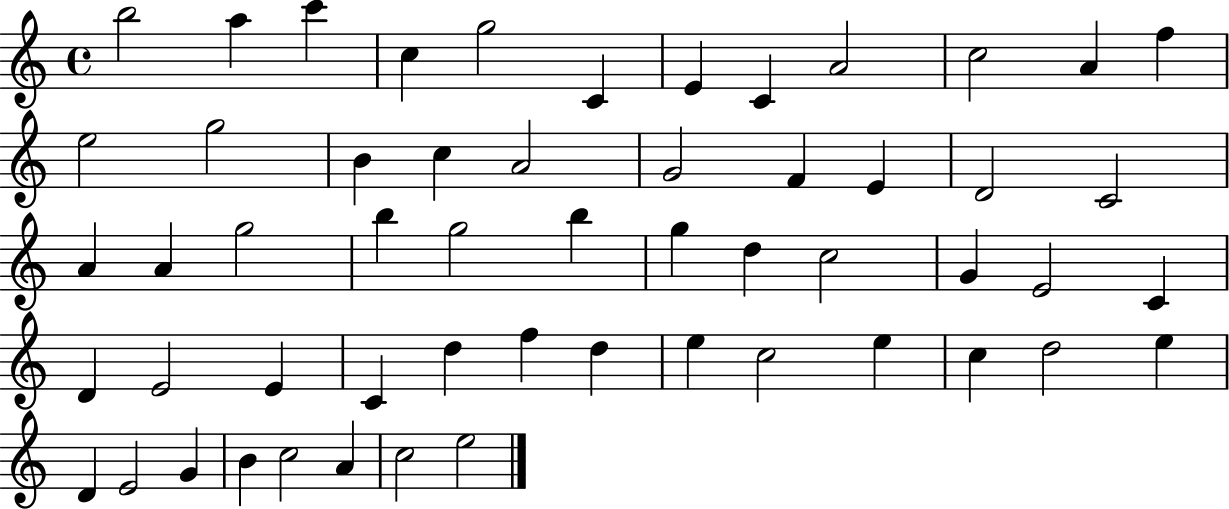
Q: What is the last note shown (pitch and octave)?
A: E5